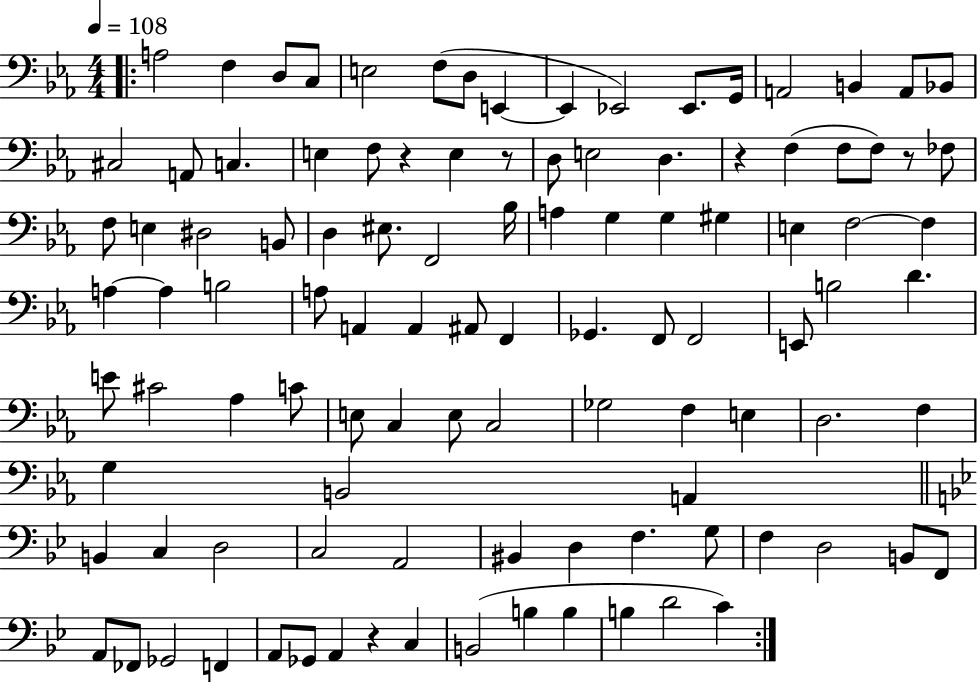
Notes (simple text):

A3/h F3/q D3/e C3/e E3/h F3/e D3/e E2/q E2/q Eb2/h Eb2/e. G2/s A2/h B2/q A2/e Bb2/e C#3/h A2/e C3/q. E3/q F3/e R/q E3/q R/e D3/e E3/h D3/q. R/q F3/q F3/e F3/e R/e Fb3/e F3/e E3/q D#3/h B2/e D3/q E#3/e. F2/h Bb3/s A3/q G3/q G3/q G#3/q E3/q F3/h F3/q A3/q A3/q B3/h A3/e A2/q A2/q A#2/e F2/q Gb2/q. F2/e F2/h E2/e B3/h D4/q. E4/e C#4/h Ab3/q C4/e E3/e C3/q E3/e C3/h Gb3/h F3/q E3/q D3/h. F3/q G3/q B2/h A2/q B2/q C3/q D3/h C3/h A2/h B#2/q D3/q F3/q. G3/e F3/q D3/h B2/e F2/e A2/e Fb2/e Gb2/h F2/q A2/e Gb2/e A2/q R/q C3/q B2/h B3/q B3/q B3/q D4/h C4/q